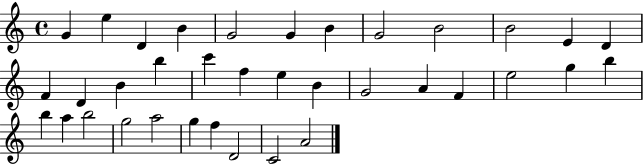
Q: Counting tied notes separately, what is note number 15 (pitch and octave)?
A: B4